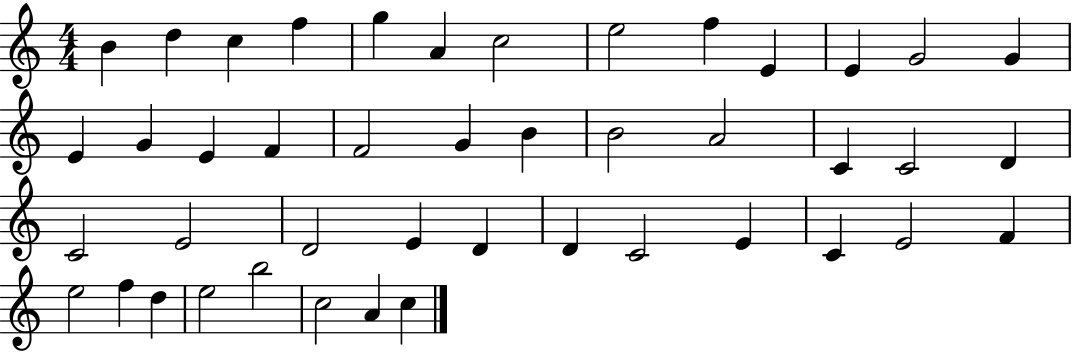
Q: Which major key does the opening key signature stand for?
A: C major